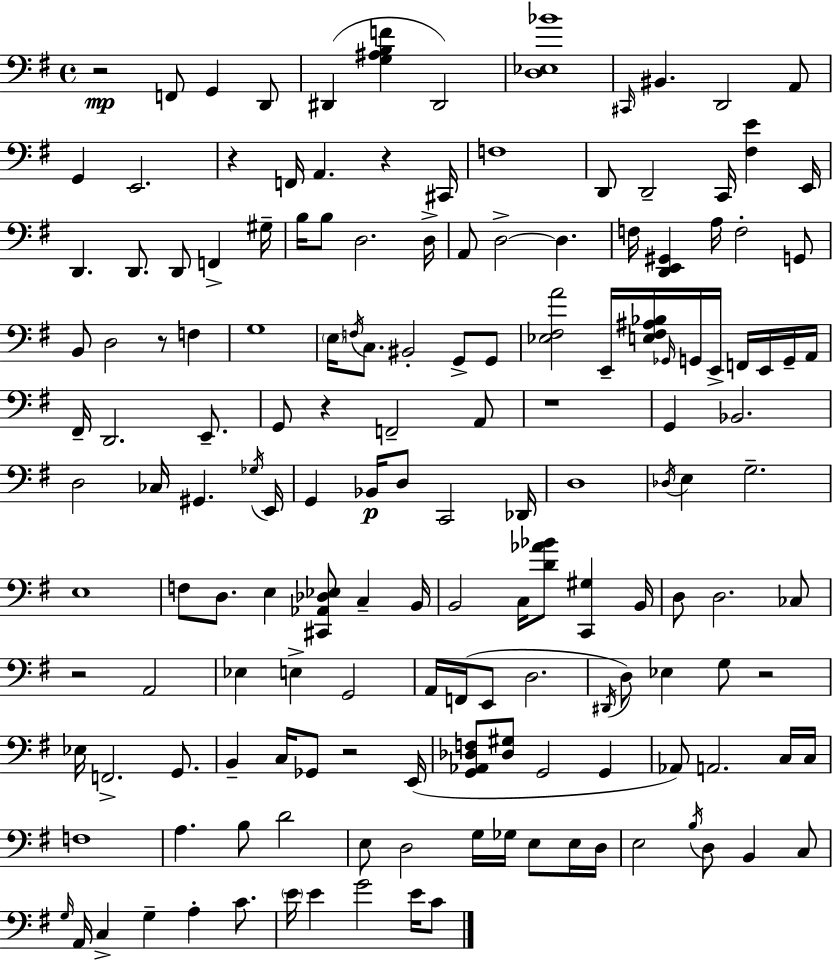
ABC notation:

X:1
T:
M:C
L:1/8
K:Em clef=bass
!mp!z4 =F,, G,,2 D,, | (^D,,2 [G,^A,B,=F]2 ^D,,4) | [D,_E,_B]8 | {^C,,/2} ^B,,3 D,,4 A,, |
G,,2 E,,6 | z2 =F,,/2 A,,3 z2 ^C,,/2 | =F,8 | D,, !tenuto!D,,4 C,,/2 [F,E]2 E,,/2 |
D,,3 D,,3/2 D,, !accent!=F,,2 !tenuto!^G,/2 | B,/2 B, D,6 !accent!D,/2 | A,, !accent!D,4- D,3 | =F,/2 [D,,E,,^G,,]2 A,/2 .=F,4 =G,, |
B,, D,4 z =F,2 | G,8 | E,/2 {/=F,/2} C,3/2 .^B,,4 !accent!G,, G,, | [_E,F,A]4 !tenuto!=E,,/2 [=E,F,^A,_B,]/2 {_G,,/2} =G,,/2 !accent!=E,,/2 =F,,/2 =E,,/2 !tenuto!=G,,/2 =A,,/2 |
!tenuto!F,,/2 D,,6 !tenuto!E,,3/2 | G,, z2 !tenuto!=F,,4 A,, | z8 | G,,2 _B,,6 |
D,4 _C,/2 ^G,,3 {/_G,/2} E,,/2 | G,,2 !p!_B,,/2 D, C,,4 _D,,/2 | D,8 | {/_D,/2} E,2 !tenuto!G,6 |
E,8 | =F, D,3/2 E,2 [^C,,_A,,_D,_E,] !tenuto!=C,2 B,,/2 | B,,4 C,/2 [D_A_B] [C,,^G,]2 =B,,/2 | D, D,6 _C, |
z4 A,,4 | _E,2 !accent!=E,2 G,,4 | A,,/2 (=F,,/2 E,, D,6 | {/^D,,/2} =D,) _E,2 G, z4 |
_E,/2 !accent!=F,,6 G,,3/2 | !tenuto!B,,2 C,/2 _G,, z4 (E,,/2 | [G,,_A,,_D,=F,] [_D,^G,] =G,,4 =G,,2 | _A,,) =A,,6 C,/2 C,/2 |
=F,8 | A,3 B, D4 | E, D,4 G,/2 _G,/2 E, E,/2 D,/2 | E,4 {/B,/2} D, B,,2 C, |
{G,/2} A,,/2 !accent!C,2 !tenuto!G,2 .A,2 C3/2 | E/2 E2 G4 E/2 C |]